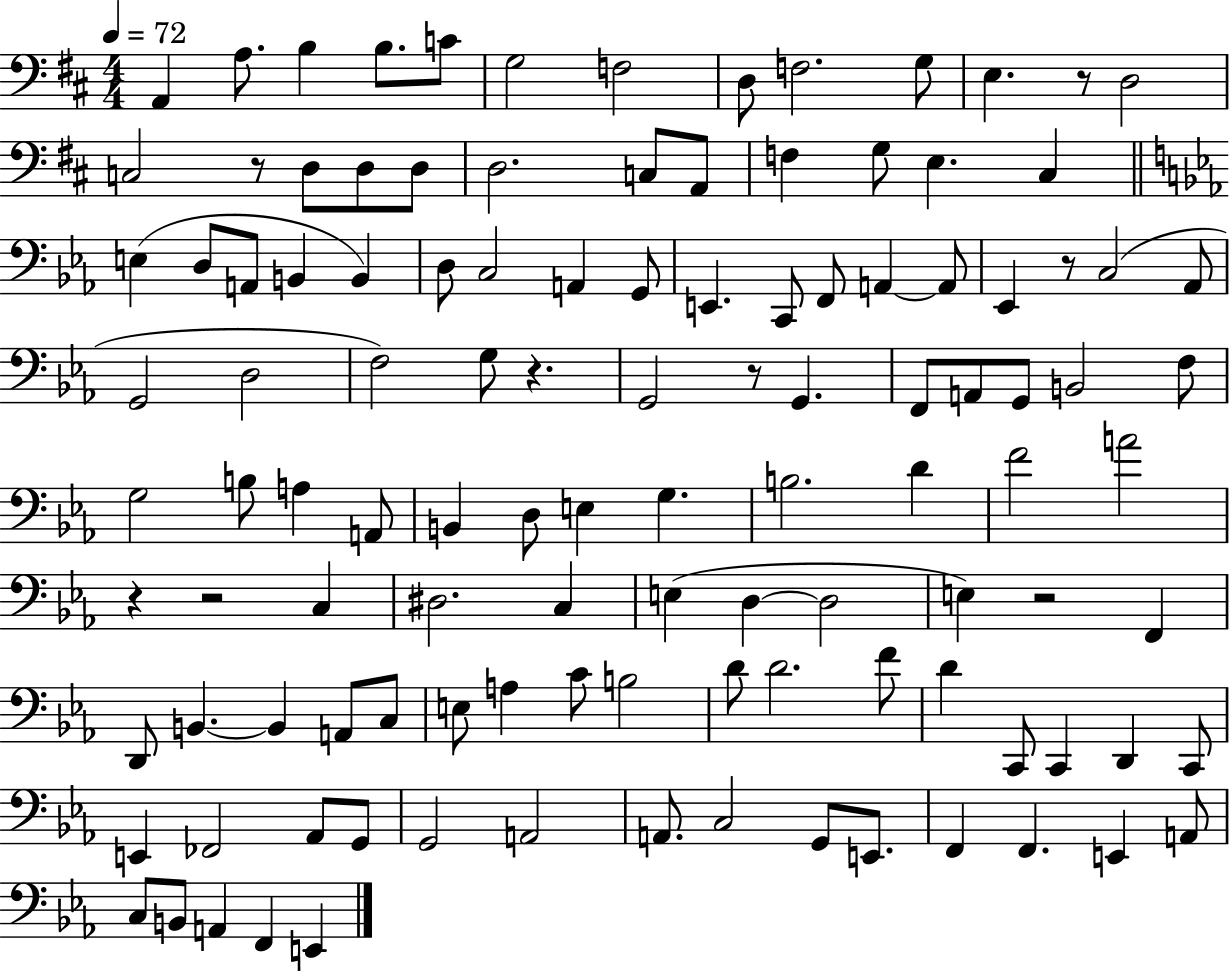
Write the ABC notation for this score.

X:1
T:
M:4/4
L:1/8
Q:1/4=72
K:D clef=bass
A,,2 A,3/2 B,2 B,3/2 =C | G,4 =F,4 | D, =F,6 G, | E,3 z D,4 |
=C,4 z D, D, D, | D,6 =C, A,, | =F,2 G, E,3 C,2 ||
K:Eb clef=bass
(=E,2 D, =A,, =B,,2 =B,,2) | D, C,4 =A,,2 G,, | =E,,3 C,, F,, =A,,2- =A,, | E,,2 z (C,4 A,, |
G,,4 D,4 | F,4) G, z3 | G,,4 z G,,3 | F,, =A,, G,, =B,,4 F, |
G,4 =B, =A,2 =A,, | =B,,2 D, =E,2 G,3 | =B,6 D2 | F4 =A4 |
z2 z4 C,2 | ^D,6 C,2 | (=E,2 D,2- D,4 | =E,2) z4 F,,2 |
D,, =B,,3- =B,,2 =A,, C, | =E, =A,2 C =B,4 | D D6 F | D2 C,, C,,2 D,,2 C,, |
=E,,2 _F,,4 A,, G,, | G,,4 =A,,4 | =A,,3/2 C,4 G,, =E,,3/2 | F,,2 F,,3 =E,,2 =A,, |
C, =B,, =A,,2 F,,2 =E,,2 |]